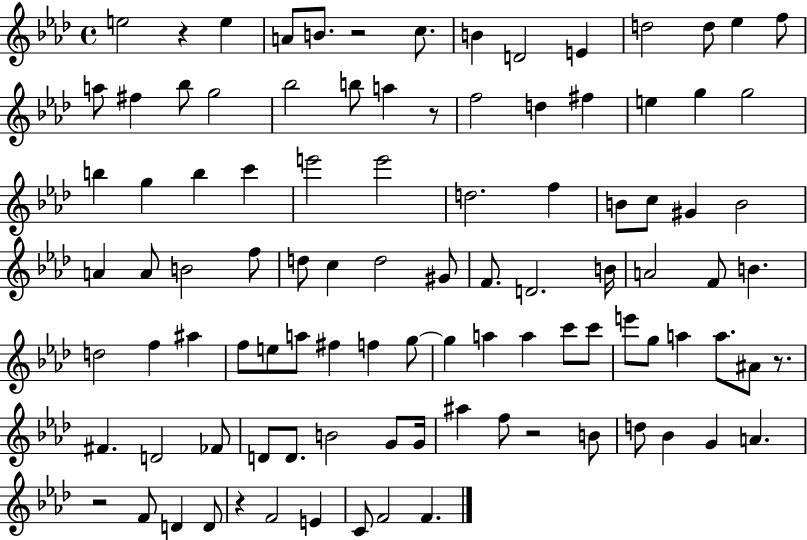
{
  \clef treble
  \time 4/4
  \defaultTimeSignature
  \key aes \major
  e''2 r4 e''4 | a'8 b'8. r2 c''8. | b'4 d'2 e'4 | d''2 d''8 ees''4 f''8 | \break a''8 fis''4 bes''8 g''2 | bes''2 b''8 a''4 r8 | f''2 d''4 fis''4 | e''4 g''4 g''2 | \break b''4 g''4 b''4 c'''4 | e'''2 e'''2 | d''2. f''4 | b'8 c''8 gis'4 b'2 | \break a'4 a'8 b'2 f''8 | d''8 c''4 d''2 gis'8 | f'8. d'2. b'16 | a'2 f'8 b'4. | \break d''2 f''4 ais''4 | f''8 e''8 a''8 fis''4 f''4 g''8~ | g''4 a''4 a''4 c'''8 c'''8 | e'''8 g''8 a''4 a''8. ais'8 r8. | \break fis'4. d'2 fes'8 | d'8 d'8. b'2 g'8 g'16 | ais''4 f''8 r2 b'8 | d''8 bes'4 g'4 a'4. | \break r2 f'8 d'4 d'8 | r4 f'2 e'4 | c'8 f'2 f'4. | \bar "|."
}